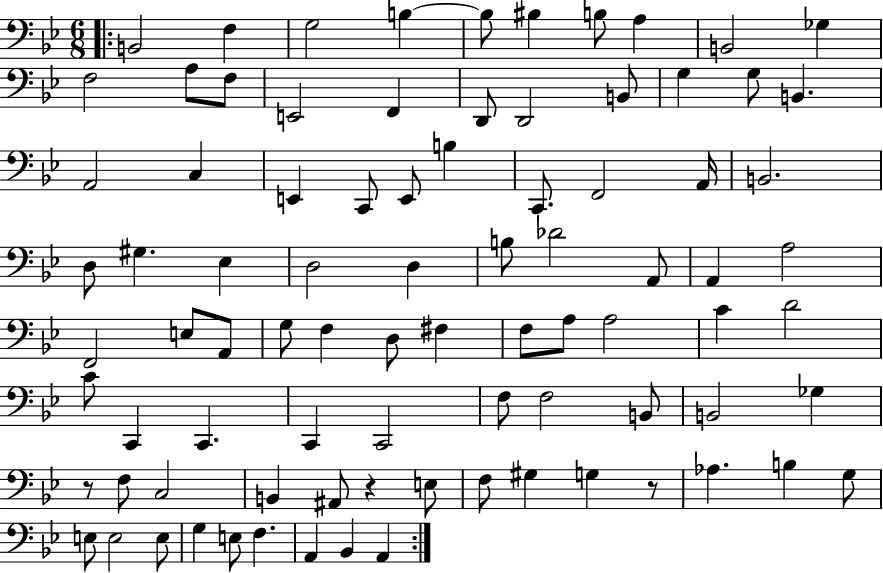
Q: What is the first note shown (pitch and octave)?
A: B2